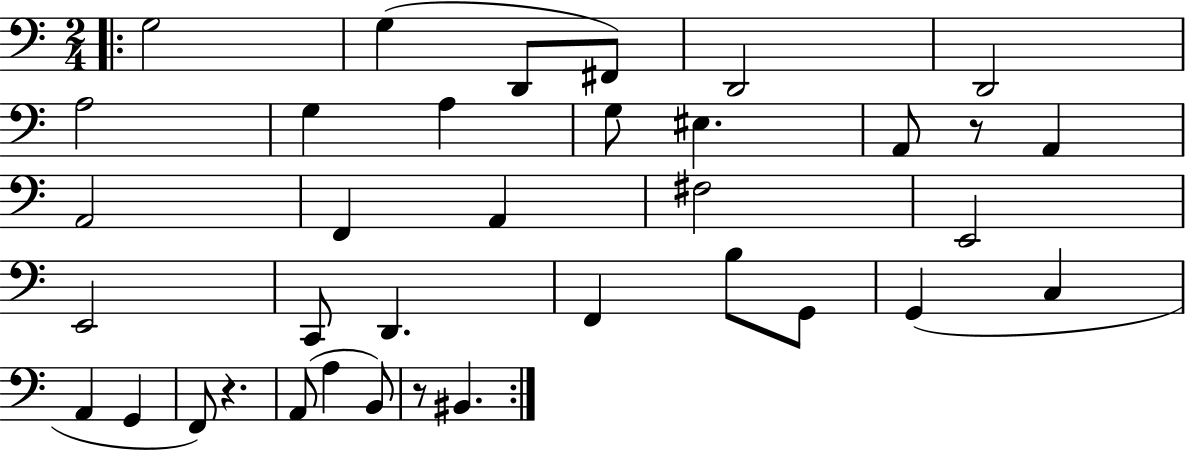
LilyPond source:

{
  \clef bass
  \numericTimeSignature
  \time 2/4
  \key c \major
  \repeat volta 2 { \bar ".|:" g2 | g4( d,8 fis,8) | d,2 | d,2 | \break a2 | g4 a4 | g8 eis4. | a,8 r8 a,4 | \break a,2 | f,4 a,4 | fis2 | e,2 | \break e,2 | c,8 d,4. | f,4 b8 g,8 | g,4( c4 | \break a,4 g,4 | f,8) r4. | a,8( a4 b,8) | r8 bis,4. | \break }
}